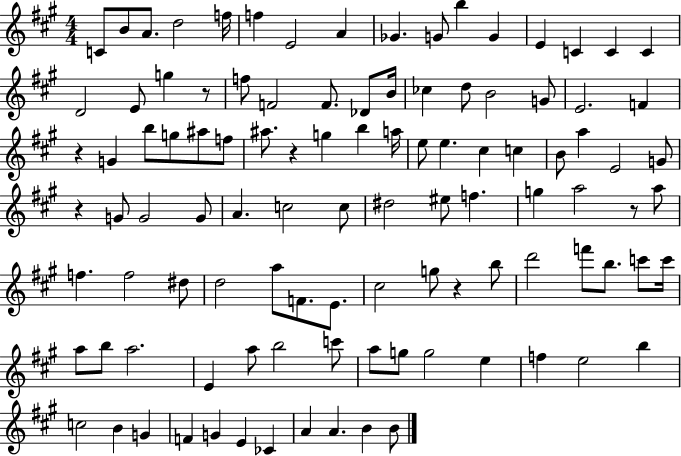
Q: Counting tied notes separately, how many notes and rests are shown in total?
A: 105